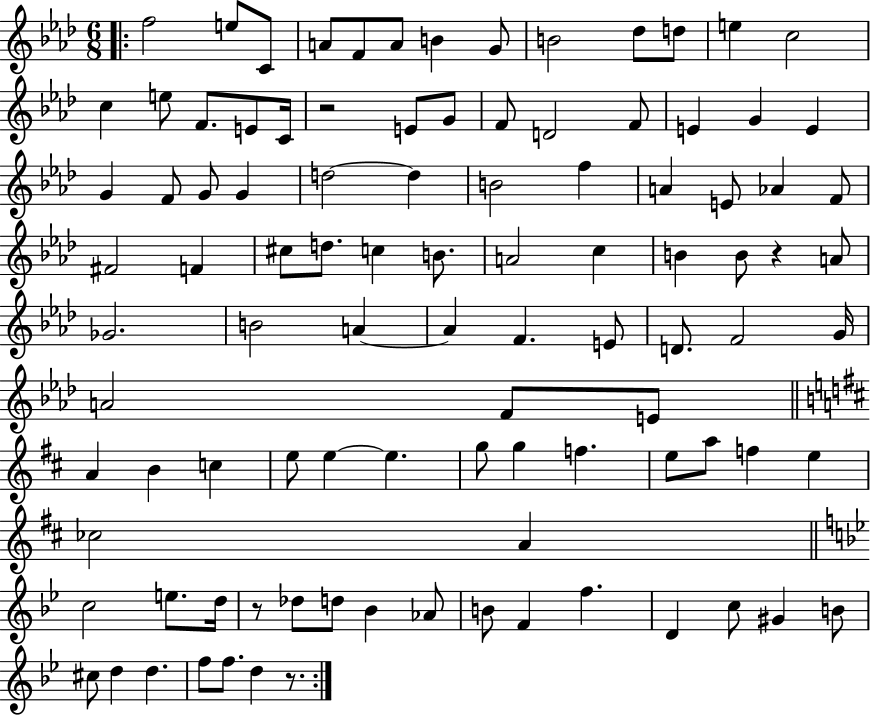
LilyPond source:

{
  \clef treble
  \numericTimeSignature
  \time 6/8
  \key aes \major
  \repeat volta 2 { \bar ".|:" f''2 e''8 c'8 | a'8 f'8 a'8 b'4 g'8 | b'2 des''8 d''8 | e''4 c''2 | \break c''4 e''8 f'8. e'8 c'16 | r2 e'8 g'8 | f'8 d'2 f'8 | e'4 g'4 e'4 | \break g'4 f'8 g'8 g'4 | d''2~ d''4 | b'2 f''4 | a'4 e'8 aes'4 f'8 | \break fis'2 f'4 | cis''8 d''8. c''4 b'8. | a'2 c''4 | b'4 b'8 r4 a'8 | \break ges'2. | b'2 a'4~ | a'4 f'4. e'8 | d'8. f'2 g'16 | \break a'2 f'8 e'8 | \bar "||" \break \key b \minor a'4 b'4 c''4 | e''8 e''4~ e''4. | g''8 g''4 f''4. | e''8 a''8 f''4 e''4 | \break ces''2 a'4 | \bar "||" \break \key bes \major c''2 e''8. d''16 | r8 des''8 d''8 bes'4 aes'8 | b'8 f'4 f''4. | d'4 c''8 gis'4 b'8 | \break cis''8 d''4 d''4. | f''8 f''8. d''4 r8. | }
}